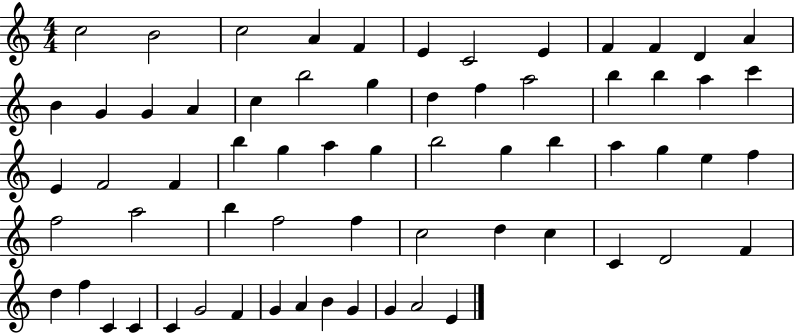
{
  \clef treble
  \numericTimeSignature
  \time 4/4
  \key c \major
  c''2 b'2 | c''2 a'4 f'4 | e'4 c'2 e'4 | f'4 f'4 d'4 a'4 | \break b'4 g'4 g'4 a'4 | c''4 b''2 g''4 | d''4 f''4 a''2 | b''4 b''4 a''4 c'''4 | \break e'4 f'2 f'4 | b''4 g''4 a''4 g''4 | b''2 g''4 b''4 | a''4 g''4 e''4 f''4 | \break f''2 a''2 | b''4 f''2 f''4 | c''2 d''4 c''4 | c'4 d'2 f'4 | \break d''4 f''4 c'4 c'4 | c'4 g'2 f'4 | g'4 a'4 b'4 g'4 | g'4 a'2 e'4 | \break \bar "|."
}